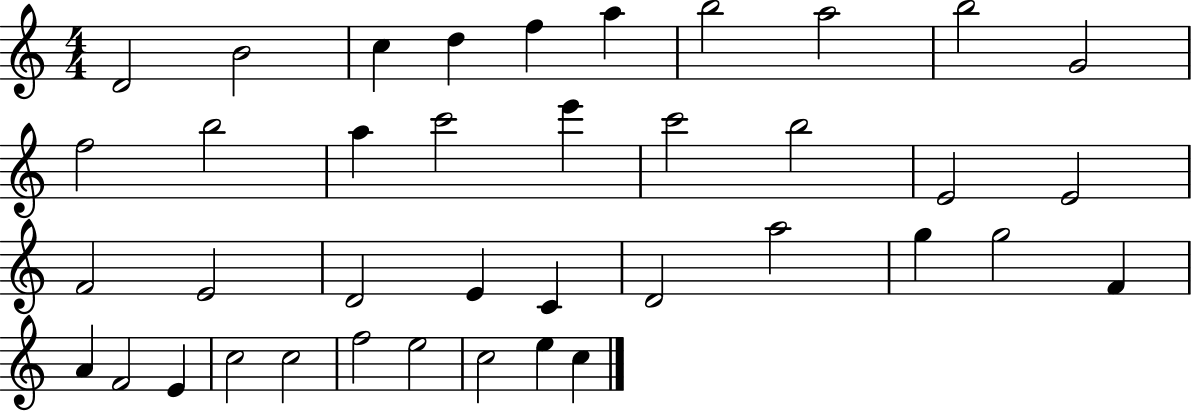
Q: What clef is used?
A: treble